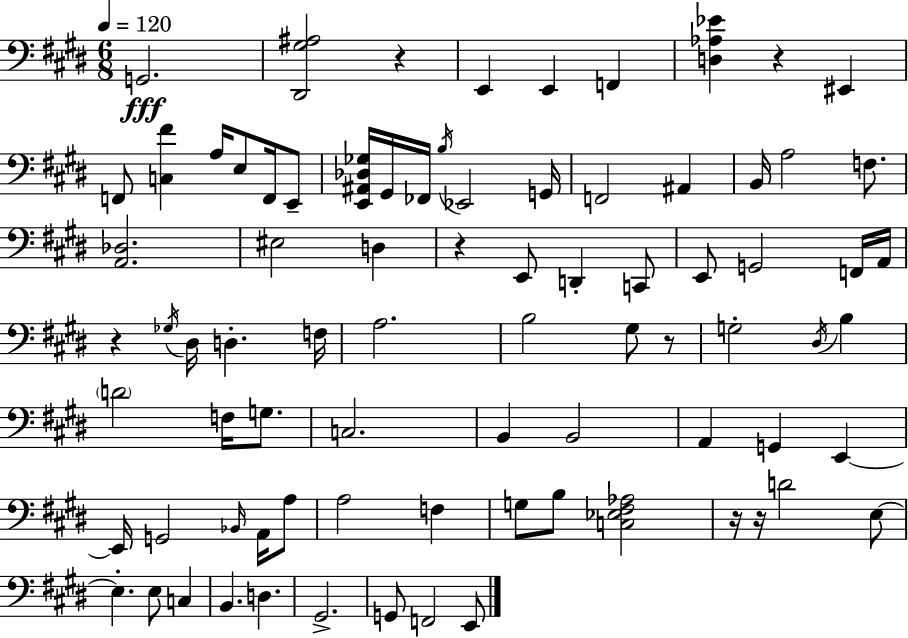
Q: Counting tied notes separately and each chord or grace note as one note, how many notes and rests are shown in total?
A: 81